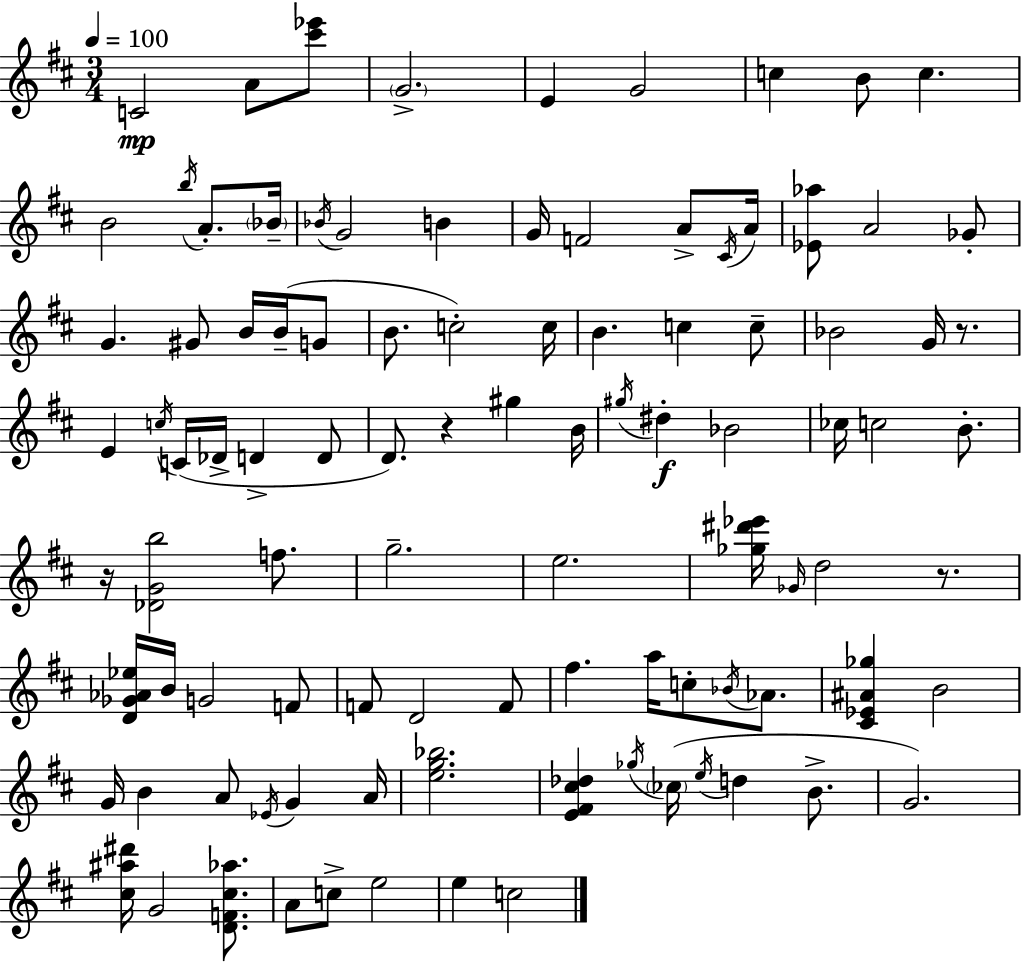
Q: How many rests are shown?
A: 4